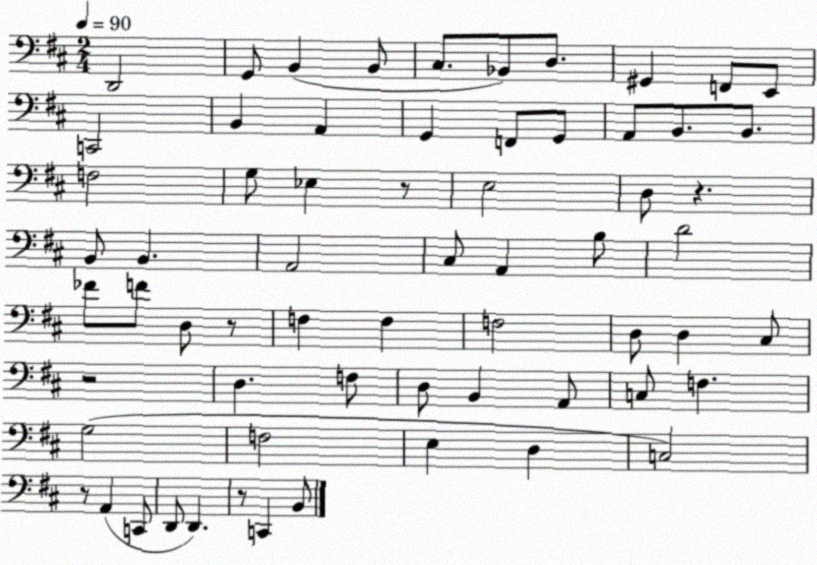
X:1
T:
M:2/4
L:1/8
Q:1/4=90
K:D clef=bass
D,,4 | G,, (B,,2 B,, | C,3/2 _B,,) D,3/2 | ^G,,2 =F,, E,, |
=C,,4 | B,,2 A,,2 | G,,2 =F,, G,, | A,, B,,3/2 B,,3/2 |
=F,4 | G, _E,2 z | E,4 | D, z3 |
B,, B,,3 | A,,4 | C, A,,2 B, | D4 |
_F =F D, z | =F,2 =F,2 | =F,4 | D, D,2 C, |
z4 | D,3 =F, | D, B,,2 A,, | =C, =F,3 |
(G,4 | =F,4 | E,2 D,2 | =C,4) |
z (A,,2 =C,, | D,, D,,3) | z =C,,2 B,, |]